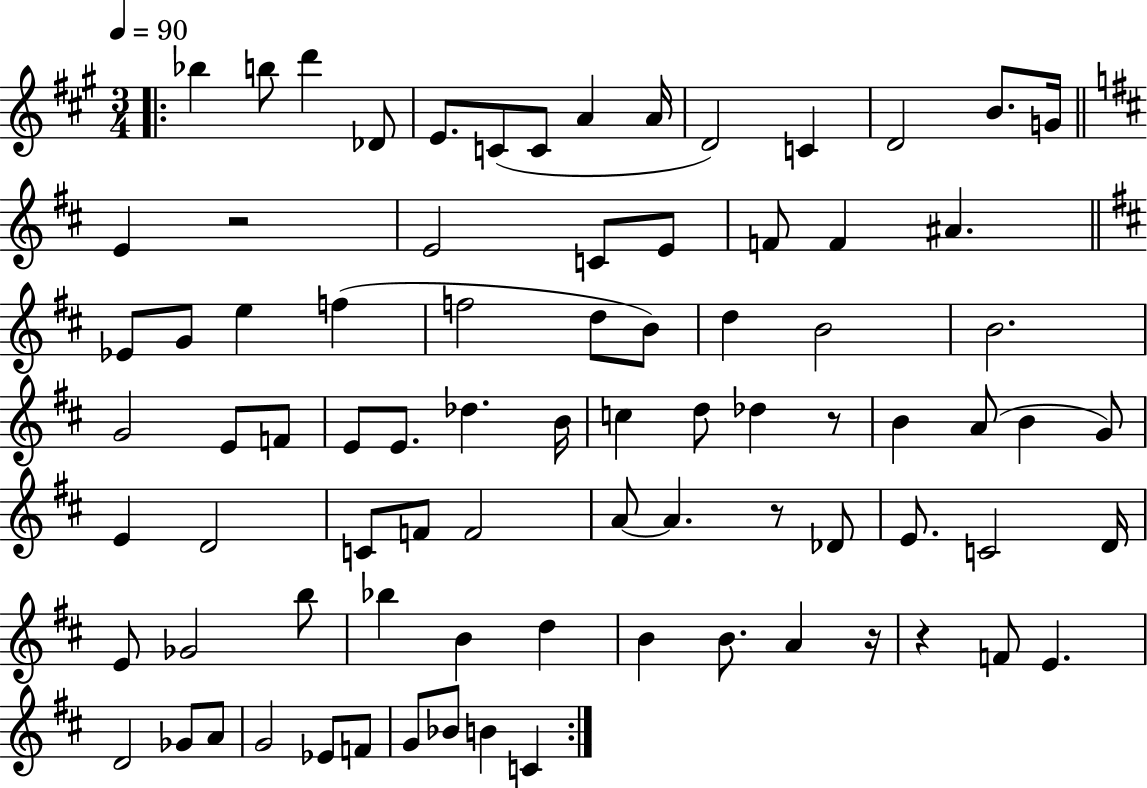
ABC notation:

X:1
T:
M:3/4
L:1/8
Q:1/4=90
K:A
|: _b2 =b d'2 _D | E3/2 (=C =C A2 A/2 | D4) =C2 | D4 B3/2 =G/2 ||
K:D
E2 z4 | E4 =C E | =F =F2 ^A3 ||
K:D
_E G =e2 (=f2 | =f4 d B) | d2 B4 | B6 |
G4 E =F | E E3/2 _d3 B/2 | =c2 d _d2 z | B2 (A B2 G) |
E2 D4 | =C =F =F4 | A- A3 z _D | E3/2 =C4 D/2 |
E _G4 b | _b2 =B2 d2 | B2 B3/2 A2 z/2 | z2 =F E3 |
D4 _G A | G4 _E =F | G _B =B2 =C2 :|